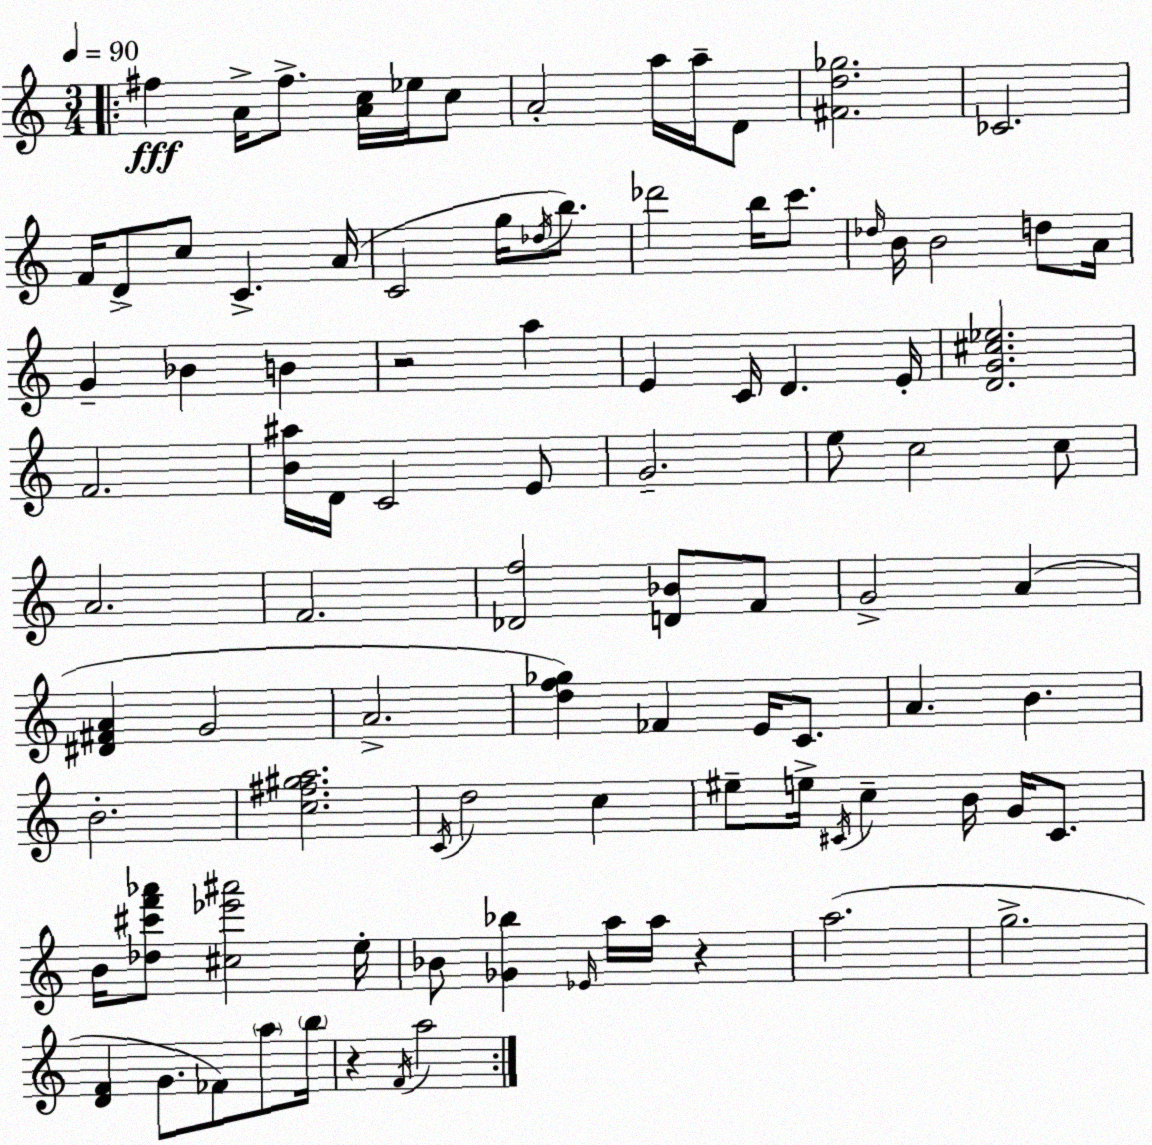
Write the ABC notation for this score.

X:1
T:
M:3/4
L:1/8
Q:1/4=90
K:Am
|: !fff!^f2 !accent!A/2 !accent!^f3/2 [Ac]/2 _e/2 c | .A4 a/2 !tenuto!a/2 D | [^Fd_g]6 | _C6 |
F/2 !accent!D c !accent!C3 (A/2 | C4 g/2 {/_d/2} b3/2) | _d'4 b/2 c'3/2 | {_d/2} B/2 B4 =d A/2 |
!tenuto!G2 _B2 =B2 | z4 a2 | E2 C/2 D3 .E/2 | [DG^c_e]6 |
F6 | [B^a]/2 D/2 C4 E | !tenuto!G6 | e c4 c |
A6 | F6 | [_Df]4 [=D_B] F | !accent!G4 (A2 |
[^D^FA]2 G4 | !accent!A6 | [df_g]2) _F2 E/2 C3/2 | A3 B3 |
.B6 | [c^f^ga]6 | {/C/2} d4 c2 | !tenuto!^e !accent!=e/2 {/^C/2} !tenuto!=c2 B/2 G/2 ^C3/2 |
B/2 [_d^c'f'_a'] [^c_e'^a']4 .=e/2 | _B [_G_b]2 {_E/2} a/2 a/2 z2 | (a6 | !accent!g6 |
[DF]2 G3/2 _F) a b/2 | z2 {/F/2} a4 :|